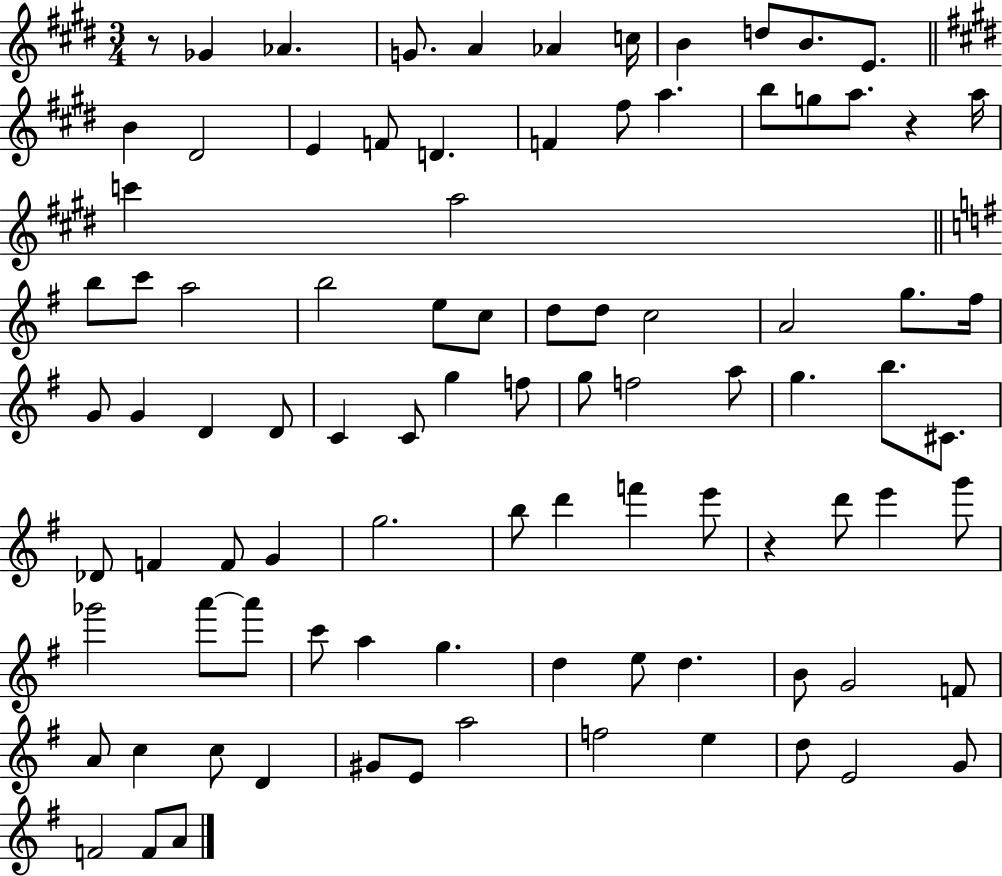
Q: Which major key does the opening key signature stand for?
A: E major